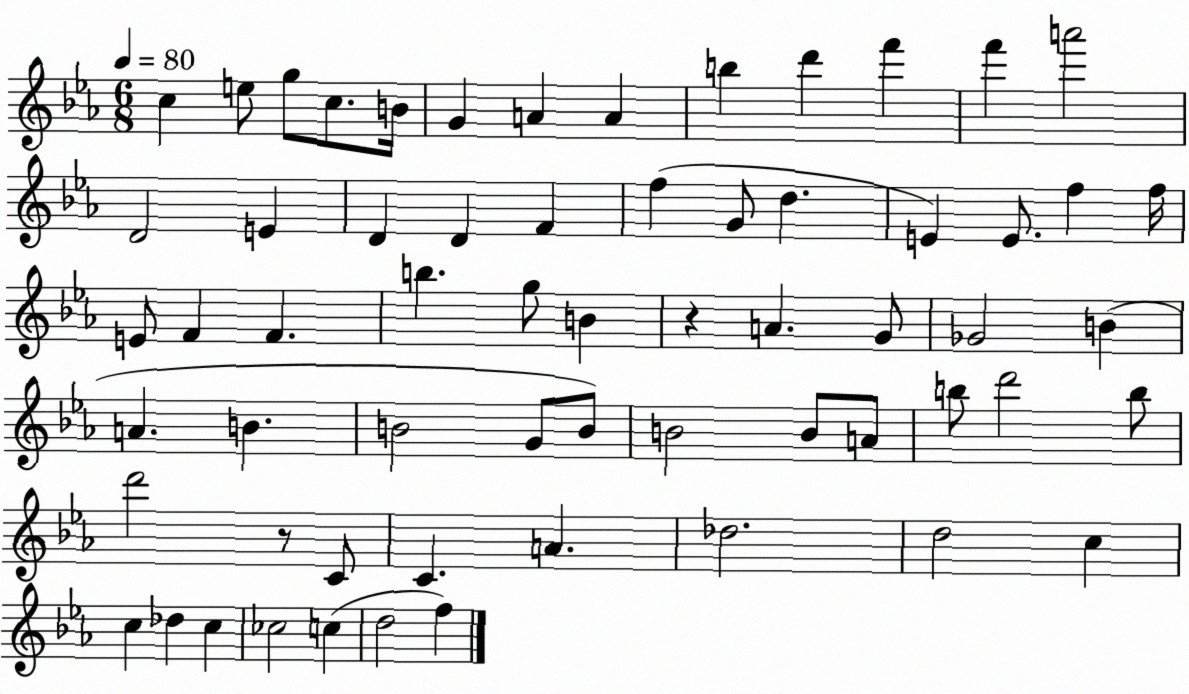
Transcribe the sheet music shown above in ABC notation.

X:1
T:
M:6/8
L:1/8
Q:1/4=80
K:Eb
c2 =e g c3/2 =B/2 | G2 =A2 =A2 | =b2 d'2 f'2 | f'2 =a'4 |
D4 =E2 | D2 D2 F2 | (f2 G d3 | =E2) =E3/2 f2 f/2 |
=E F2 F3 | =b3 g =B2 | z2 =A3 G | _G4 (=B2 |
=A3 =B3 | =B4 G =B) | =B4 =B =A | =b d'4 =b |
d'4 z C | C3 =A3 | _d6 | d4 c2 |
c2 _d2 c2 | _c4 (=c2 | d4 f2) |]